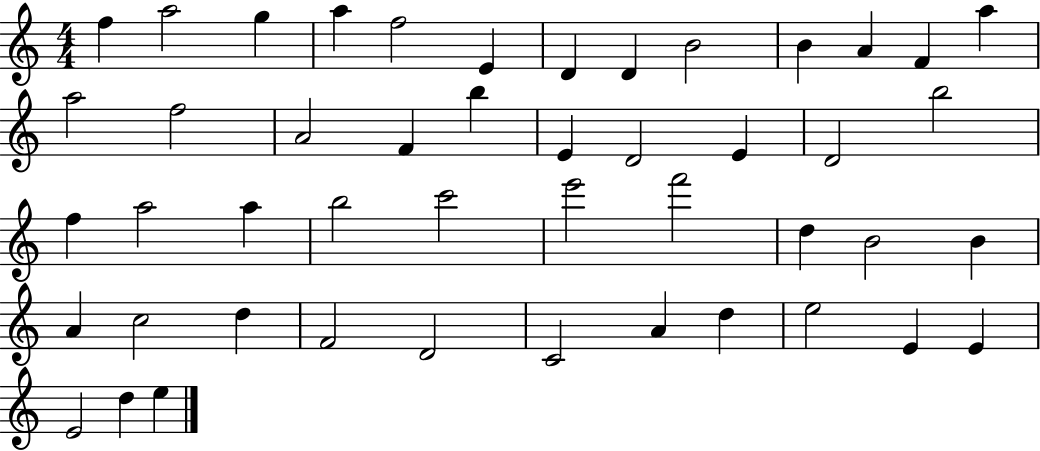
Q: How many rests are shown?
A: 0